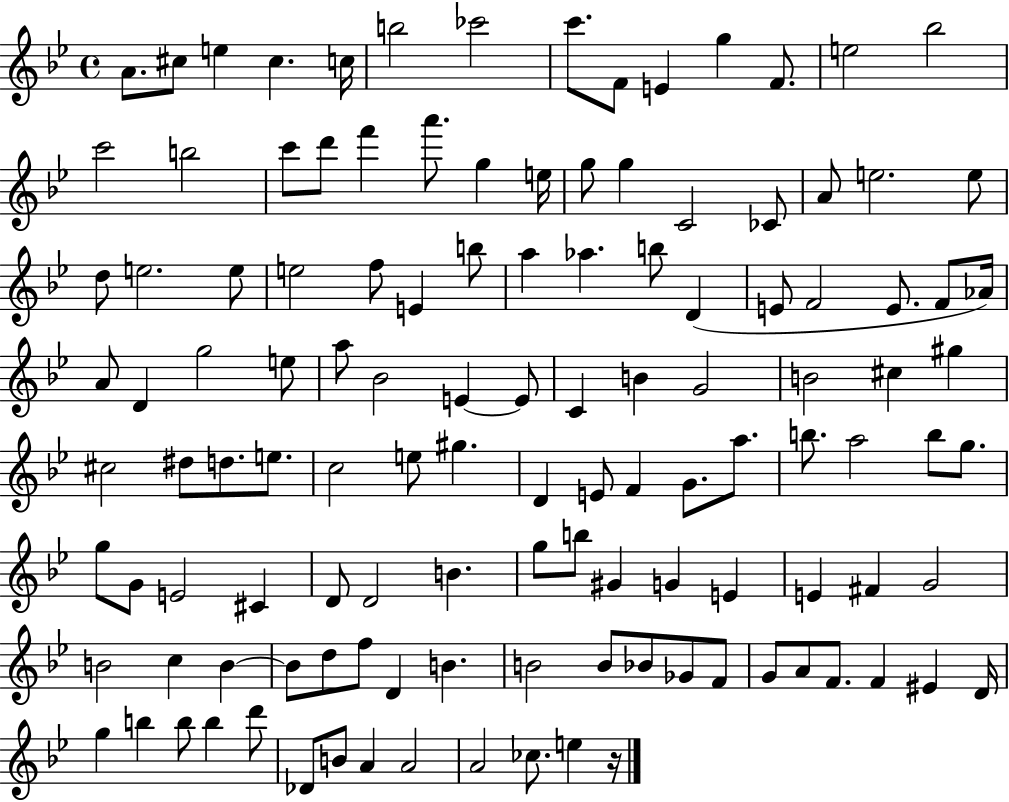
X:1
T:
M:C
L:1/8
K:Bb
A3/2 ^c =e2 ^c3 =c/2 | =b4 _c'4 | c'3/2 F =E2 g2 F3/2 | =e4 b4 |
c'4 =b4 | c' d' f'2 a'3/2 g2 =e/2 | g g2 C4 _C | A =e6 =e |
d =e6 =e | =e4 f =E2 =b | a2 _a3 =b (D2 | =E F4 =E3/2 F _A/2) |
A D2 g4 =e | a B4 =E2- =E | C2 =B2 G4 | =B4 ^c2 ^g2 |
^c4 ^d =d3/2 =e3/2 | c4 =e ^g3 | D2 =E F2 G3/2 a3/2 | =b3/2 a4 =b g3/2 |
g G =E4 ^C2 | D D4 =B3 | g =b ^G2 =G2 =E2 | =E2 ^F2 G4 |
=B4 c2 =B2- | =B d f D2 =B3 | =B4 =B _B _G F | G A F3/2 F2 ^E2 D/2 |
g2 =b2 =b =b2 d' | _D =B A2 A4 | A4 _c3/2 =e2 z/2 |]